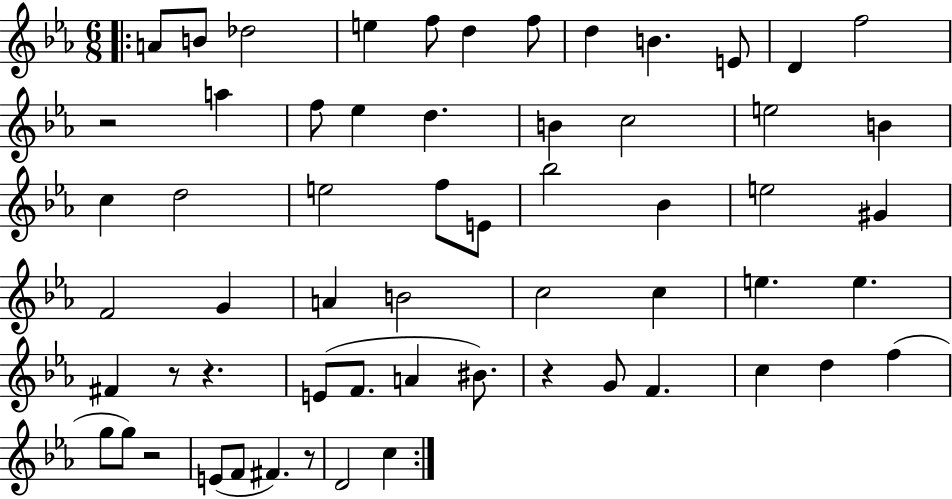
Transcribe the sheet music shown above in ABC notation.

X:1
T:
M:6/8
L:1/8
K:Eb
|: =A =B _d4 | =e2 f d2 f | d2 =B3 =E | D2 f4 |
z4 =a2 | f e2 d3 | =B2 c4 | =e4 =B2 |
c2 d4 | =e4 f =E | b4 B2 | =e4 ^G2 |
F4 G2 | =A2 =B4 | c4 c2 | =e3 =e3 |
^F2 z z3 | (=E F3/2 =A2 ^B3/2) | z2 G F3 | c2 d2 (f2 |
g g) z4 | (=E F ^F3) z | D4 c2 :|